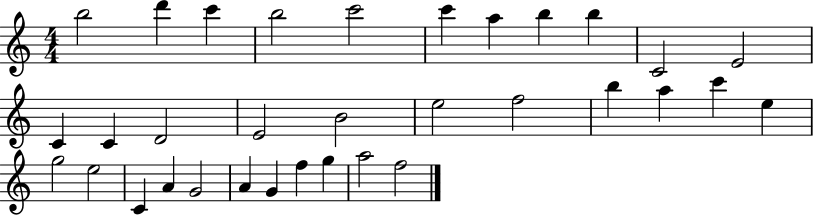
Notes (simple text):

B5/h D6/q C6/q B5/h C6/h C6/q A5/q B5/q B5/q C4/h E4/h C4/q C4/q D4/h E4/h B4/h E5/h F5/h B5/q A5/q C6/q E5/q G5/h E5/h C4/q A4/q G4/h A4/q G4/q F5/q G5/q A5/h F5/h